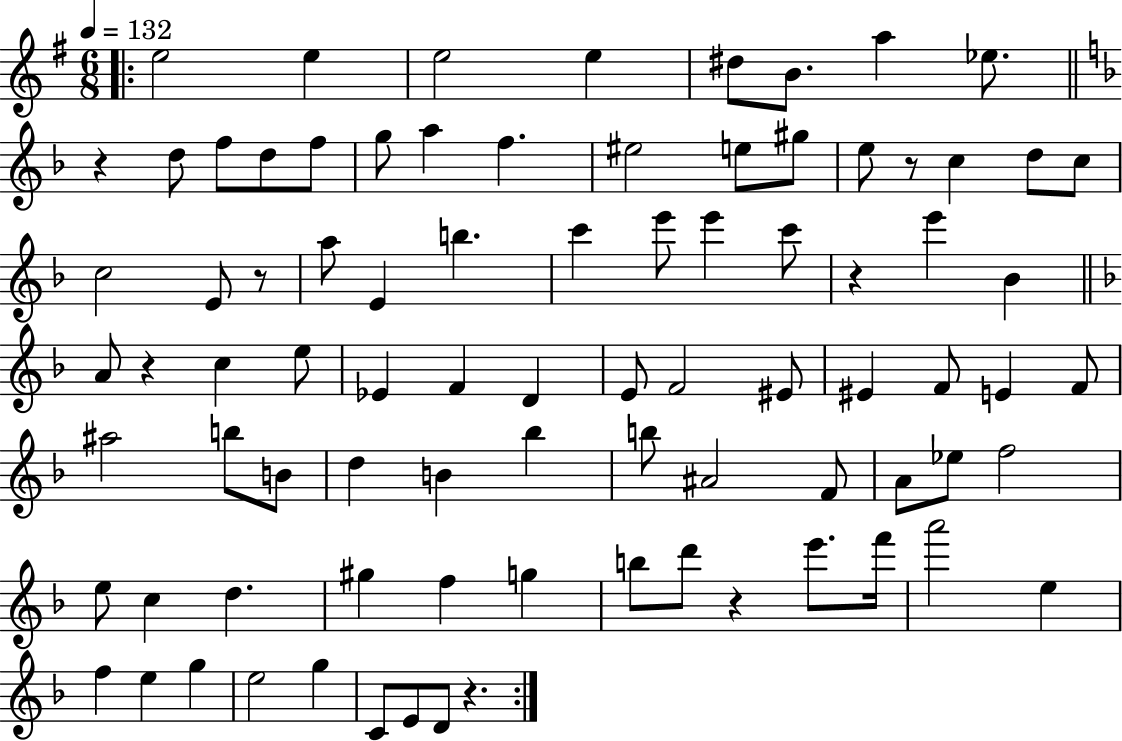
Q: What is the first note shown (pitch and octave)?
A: E5